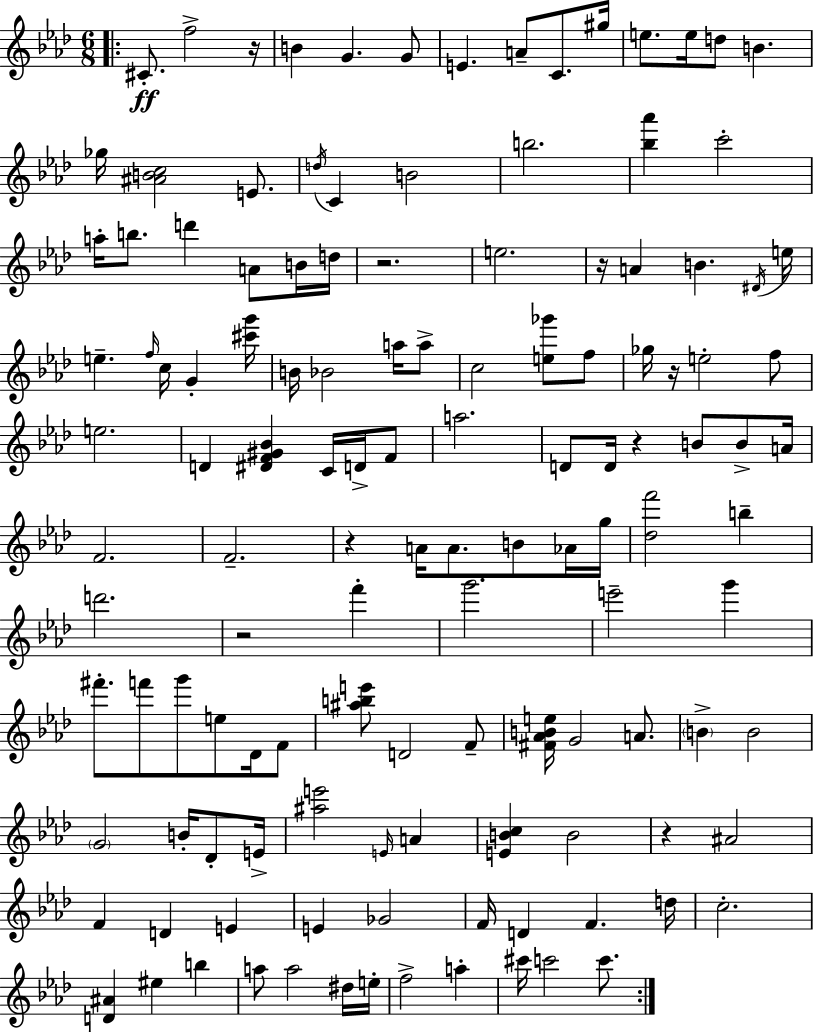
X:1
T:
M:6/8
L:1/8
K:Ab
|: !ff!.^C3/2 !accent!f4 z/2 | =B2 G3 G | =E3 !tenuto!=A C3/2 ^g/2 | =e3/2 =e/2 =d =B3 |
_g/2 [^A=Bc]4 =E3/2 | {/=d/2} C2 =B4 | =b6 | [ba']2 .c'4 |
.=a/2 =b3/2 =d'2 =A =B/2 =d/2 | z6 | =e6 | z/2 =A2 =B3 {/^D/2} =e/2 |
!tenuto!=e3 {f/2} c/2 .G2 [^c'g']/2 | =B/2 _B4 =a/2 !accent!=a | c4 [=e_g'] f | _g/2 z/2 .=e4 f |
=e6 | =D2 [^DF^GB]2 C/2 !accent!=D/2 F | =a6 | =D =D/2 z2 =B !accent!=B =A/2 |
F6 | !tenuto!F6 | z2 =A/2 =A3/2 =B _A/2 g/2 | [df']4 !tenuto!=b2 |
=d'6 | z4 .f'2 | g'6 | !tenuto!=e'4 g'2 |
.^f'3/2 =f' g' =e D/2 =F | [^a=b=e'] =D4 !tenuto!F | [^FA=B=e]/2 G4 =A3/2 | !accent!=B2 =B4 |
G4 .=B/2 .D !accent!=E/2 | [^a=e']4 {=E/2} =A2 | [=E=Bc]2 =B4 | z2 ^A4 |
F2 =D2 =E2 | =E2 _G4 | F/2 =D2 F3 =d/2 | .c6 |
[=D^A]2 ^e2 =b2 | =a =a4 ^d/2 .=e/2 | !accent!f4 .=a2 | ^c'/2 =c'4 =c'3/2 :|